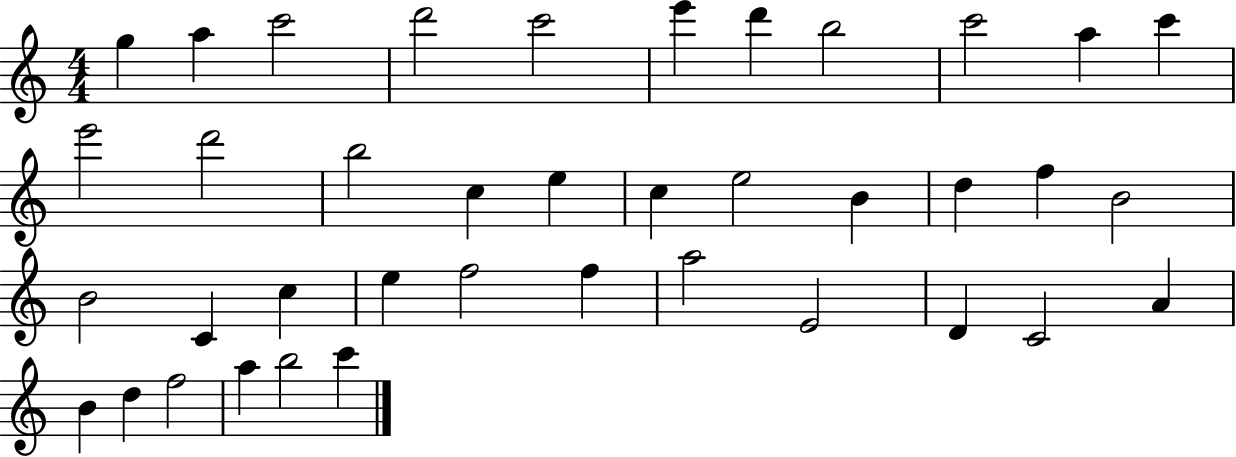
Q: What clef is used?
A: treble